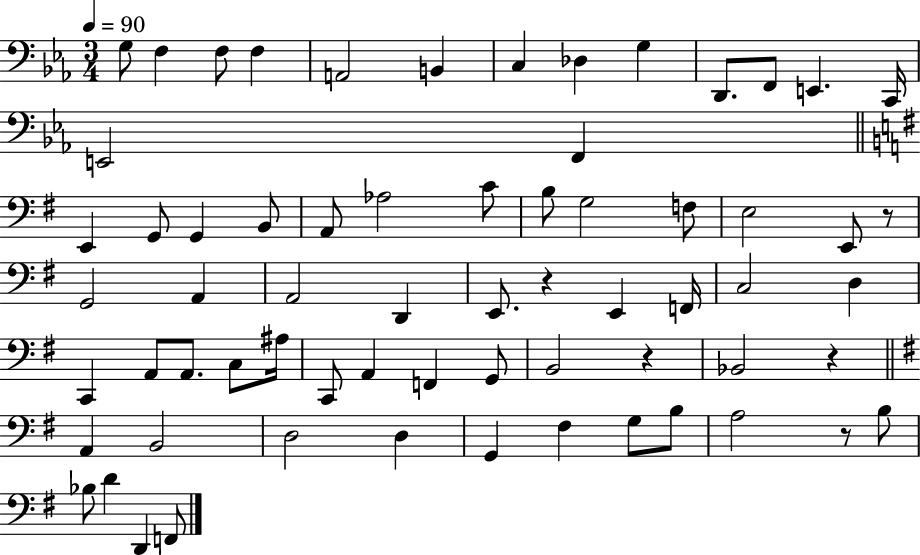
X:1
T:
M:3/4
L:1/8
Q:1/4=90
K:Eb clef=bass
G, F,2 F, F,2 | =A,,4 =B,,2 | C,2 _D,2 G,2 | D,,3/2 F,, =E,,3 C,,/2 |
=E,,4 F,,2 ||
K:Em clef=bass
E,,2 G,, G,,2 B,, | A,, _A,4 C | B, G,4 =F, | E,4 E,, z |
G,,4 A,,2 | A,,4 D,,2 | E,,3/2 z2 E,,2 =F,,/2 | C,4 D,2 |
C,,2 A,, A,,3/2 C, ^A,/2 | C,, A,,2 =F,,2 G,, | B,,4 z2 | _B,,4 z2 ||
K:G clef=bass
A,,2 B,,4 | D,4 D,2 | G,,2 F,2 G, B, | A,4 z B, |
_B, D2 D,,2 =F,, |]